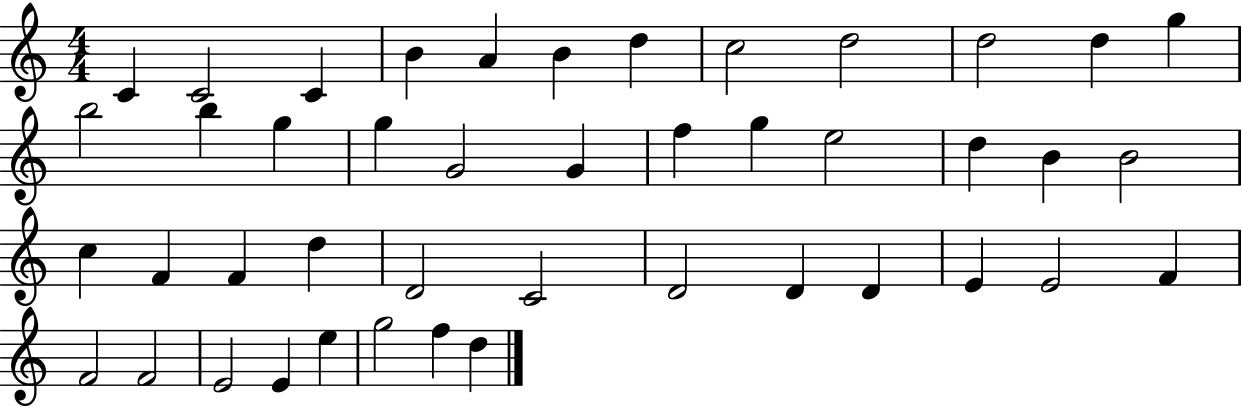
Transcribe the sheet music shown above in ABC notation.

X:1
T:
M:4/4
L:1/8
K:C
C2 C4 C2 | B2 A2 B2 d2 | c4 d4 | d4 d2 g2 |
b4 b2 g2 | g2 G4 G2 | f2 g2 e4 | d2 B2 B4 |
c2 F2 F2 d2 | D4 C4 | D4 D2 D2 | E2 E4 F2 |
F4 F4 | E4 E2 e2 | g4 f2 d2 |]